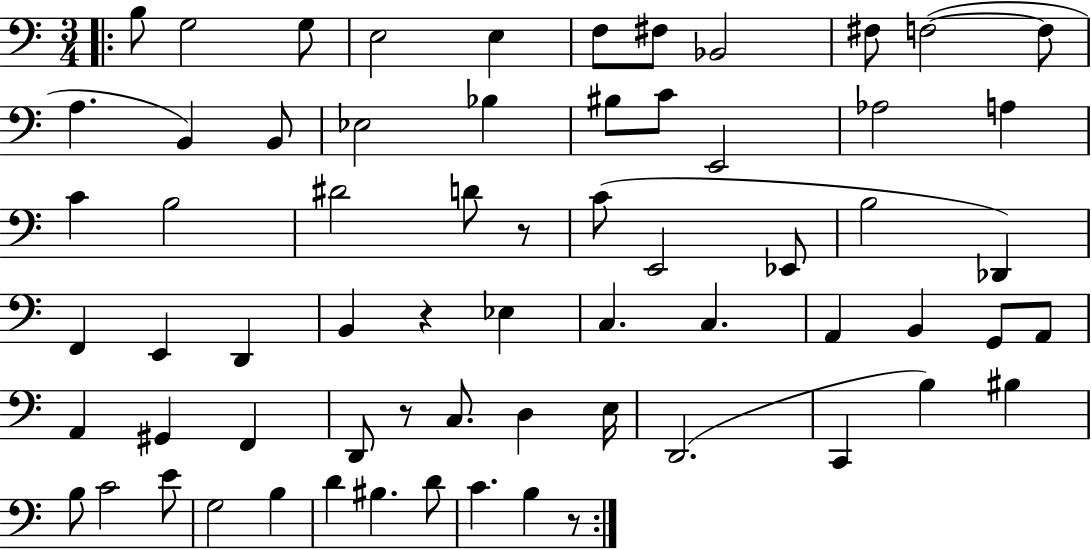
B3/e G3/h G3/e E3/h E3/q F3/e F#3/e Bb2/h F#3/e F3/h F3/e A3/q. B2/q B2/e Eb3/h Bb3/q B#3/e C4/e E2/h Ab3/h A3/q C4/q B3/h D#4/h D4/e R/e C4/e E2/h Eb2/e B3/h Db2/q F2/q E2/q D2/q B2/q R/q Eb3/q C3/q. C3/q. A2/q B2/q G2/e A2/e A2/q G#2/q F2/q D2/e R/e C3/e. D3/q E3/s D2/h. C2/q B3/q B#3/q B3/e C4/h E4/e G3/h B3/q D4/q B#3/q. D4/e C4/q. B3/q R/e